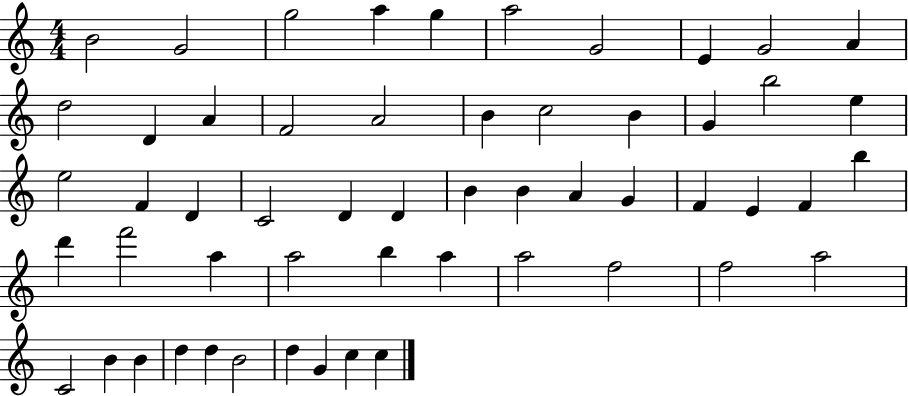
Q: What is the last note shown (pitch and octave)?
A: C5